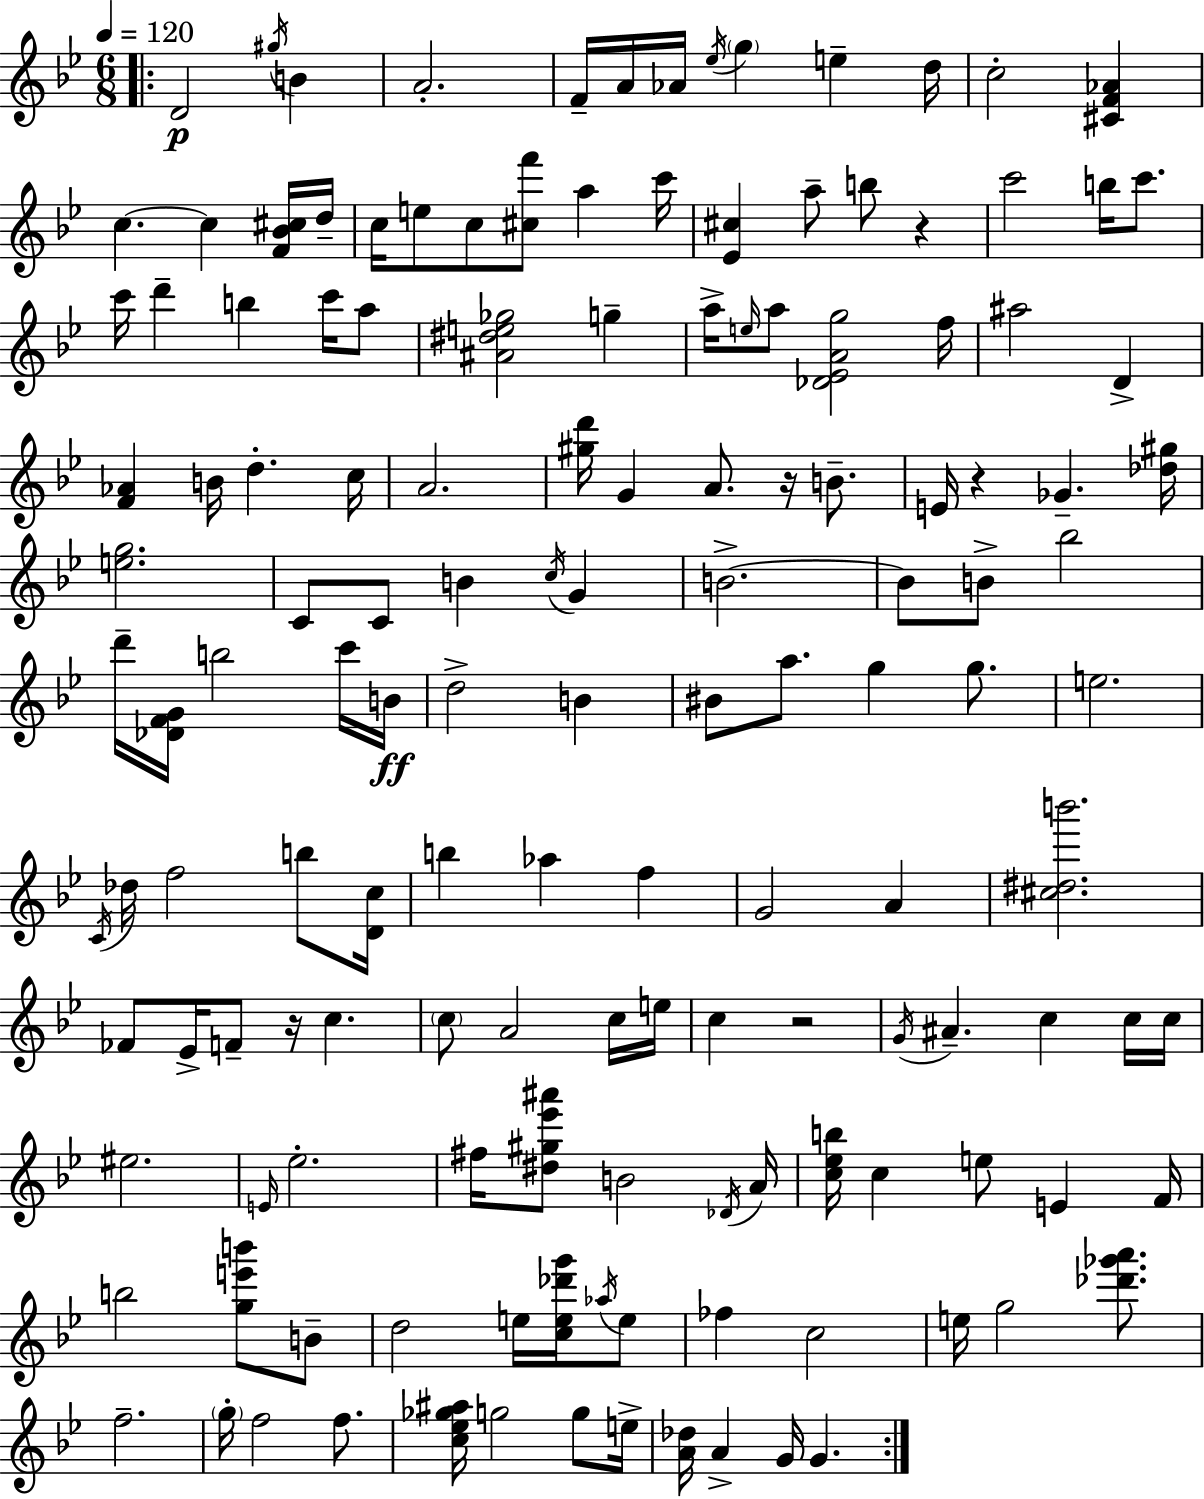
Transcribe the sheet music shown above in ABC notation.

X:1
T:
M:6/8
L:1/8
Q:1/4=120
K:Gm
|: !p!D4 {/^g/2} =B2 | .A6 | !tenuto!F/2 A/2 _A/2 {/e/2} g2 !tenuto!=e2 d/2 | .c4 [^CF_A]2 |
c3- c2 [FB^c]/2 !tenuto!d/2 | c/2 =e c [^cf'] a2 =c'/2 | [E^c]2 !tenuto!a =b z2 | c'4 =b/2 c'3/2 |
c'/2 !tenuto!d'2 =b2 c'/2 a | [^A^d=e_g]4 !tenuto!=g2 | !accent!a/2 {=e/2} a [_D_EAg]4 f/2 | ^a4 !accent!D2 |
[F_A]2 =B/2 .d3 c/2 | A6 | [^gd']/2 =G2 A3/2 z/2 !tenuto!=B3/2 | =E/2 z2 !tenuto!_G3 [_d^g]/2 |
[=eg]6 | C C =B2 {/c/2} G2 | !accent!=B6- | =B !accent!=B _b4 |
!tenuto!d'/2 [_DFG]/2 =b4 c'/2 !ff!=B/2 | !accent!d4 =B2 | ^B a3/2 g2 g3/2 | =e6 |
{/C/2} _d/2 f4 =b [=Dc]/2 | =b2 _a2 f2 | G4 A2 | [^c^d=b']6 |
_F !accent!E/2 !tenuto!=F z/2 c3 | c A4 c/2 =e/2 | c2 z4 | {/G/2} !tenuto!^A3 c2 c/2 c/2 |
^e6 | {=E/2} ._e6 | ^f/2 [^d^ge'^a'] =B4 {/_D/2} =A/2 | [ce=b]/2 c2 =e =E2 F/2 |
=b4 [g=e'=b'] !tenuto!=B | d4 =e/2 [c=e_d'g']/2 {/_a/2} =e | _f2 c4 | =e/2 g4 [_d'_g'a']3/2 |
!tenuto!f6 | .g/2 f4 f3/2 | [ce_g^a]/2 =g4 =g !accent!=e/2 | [A_d]/2 !accent!A2 G/2 G3 :|